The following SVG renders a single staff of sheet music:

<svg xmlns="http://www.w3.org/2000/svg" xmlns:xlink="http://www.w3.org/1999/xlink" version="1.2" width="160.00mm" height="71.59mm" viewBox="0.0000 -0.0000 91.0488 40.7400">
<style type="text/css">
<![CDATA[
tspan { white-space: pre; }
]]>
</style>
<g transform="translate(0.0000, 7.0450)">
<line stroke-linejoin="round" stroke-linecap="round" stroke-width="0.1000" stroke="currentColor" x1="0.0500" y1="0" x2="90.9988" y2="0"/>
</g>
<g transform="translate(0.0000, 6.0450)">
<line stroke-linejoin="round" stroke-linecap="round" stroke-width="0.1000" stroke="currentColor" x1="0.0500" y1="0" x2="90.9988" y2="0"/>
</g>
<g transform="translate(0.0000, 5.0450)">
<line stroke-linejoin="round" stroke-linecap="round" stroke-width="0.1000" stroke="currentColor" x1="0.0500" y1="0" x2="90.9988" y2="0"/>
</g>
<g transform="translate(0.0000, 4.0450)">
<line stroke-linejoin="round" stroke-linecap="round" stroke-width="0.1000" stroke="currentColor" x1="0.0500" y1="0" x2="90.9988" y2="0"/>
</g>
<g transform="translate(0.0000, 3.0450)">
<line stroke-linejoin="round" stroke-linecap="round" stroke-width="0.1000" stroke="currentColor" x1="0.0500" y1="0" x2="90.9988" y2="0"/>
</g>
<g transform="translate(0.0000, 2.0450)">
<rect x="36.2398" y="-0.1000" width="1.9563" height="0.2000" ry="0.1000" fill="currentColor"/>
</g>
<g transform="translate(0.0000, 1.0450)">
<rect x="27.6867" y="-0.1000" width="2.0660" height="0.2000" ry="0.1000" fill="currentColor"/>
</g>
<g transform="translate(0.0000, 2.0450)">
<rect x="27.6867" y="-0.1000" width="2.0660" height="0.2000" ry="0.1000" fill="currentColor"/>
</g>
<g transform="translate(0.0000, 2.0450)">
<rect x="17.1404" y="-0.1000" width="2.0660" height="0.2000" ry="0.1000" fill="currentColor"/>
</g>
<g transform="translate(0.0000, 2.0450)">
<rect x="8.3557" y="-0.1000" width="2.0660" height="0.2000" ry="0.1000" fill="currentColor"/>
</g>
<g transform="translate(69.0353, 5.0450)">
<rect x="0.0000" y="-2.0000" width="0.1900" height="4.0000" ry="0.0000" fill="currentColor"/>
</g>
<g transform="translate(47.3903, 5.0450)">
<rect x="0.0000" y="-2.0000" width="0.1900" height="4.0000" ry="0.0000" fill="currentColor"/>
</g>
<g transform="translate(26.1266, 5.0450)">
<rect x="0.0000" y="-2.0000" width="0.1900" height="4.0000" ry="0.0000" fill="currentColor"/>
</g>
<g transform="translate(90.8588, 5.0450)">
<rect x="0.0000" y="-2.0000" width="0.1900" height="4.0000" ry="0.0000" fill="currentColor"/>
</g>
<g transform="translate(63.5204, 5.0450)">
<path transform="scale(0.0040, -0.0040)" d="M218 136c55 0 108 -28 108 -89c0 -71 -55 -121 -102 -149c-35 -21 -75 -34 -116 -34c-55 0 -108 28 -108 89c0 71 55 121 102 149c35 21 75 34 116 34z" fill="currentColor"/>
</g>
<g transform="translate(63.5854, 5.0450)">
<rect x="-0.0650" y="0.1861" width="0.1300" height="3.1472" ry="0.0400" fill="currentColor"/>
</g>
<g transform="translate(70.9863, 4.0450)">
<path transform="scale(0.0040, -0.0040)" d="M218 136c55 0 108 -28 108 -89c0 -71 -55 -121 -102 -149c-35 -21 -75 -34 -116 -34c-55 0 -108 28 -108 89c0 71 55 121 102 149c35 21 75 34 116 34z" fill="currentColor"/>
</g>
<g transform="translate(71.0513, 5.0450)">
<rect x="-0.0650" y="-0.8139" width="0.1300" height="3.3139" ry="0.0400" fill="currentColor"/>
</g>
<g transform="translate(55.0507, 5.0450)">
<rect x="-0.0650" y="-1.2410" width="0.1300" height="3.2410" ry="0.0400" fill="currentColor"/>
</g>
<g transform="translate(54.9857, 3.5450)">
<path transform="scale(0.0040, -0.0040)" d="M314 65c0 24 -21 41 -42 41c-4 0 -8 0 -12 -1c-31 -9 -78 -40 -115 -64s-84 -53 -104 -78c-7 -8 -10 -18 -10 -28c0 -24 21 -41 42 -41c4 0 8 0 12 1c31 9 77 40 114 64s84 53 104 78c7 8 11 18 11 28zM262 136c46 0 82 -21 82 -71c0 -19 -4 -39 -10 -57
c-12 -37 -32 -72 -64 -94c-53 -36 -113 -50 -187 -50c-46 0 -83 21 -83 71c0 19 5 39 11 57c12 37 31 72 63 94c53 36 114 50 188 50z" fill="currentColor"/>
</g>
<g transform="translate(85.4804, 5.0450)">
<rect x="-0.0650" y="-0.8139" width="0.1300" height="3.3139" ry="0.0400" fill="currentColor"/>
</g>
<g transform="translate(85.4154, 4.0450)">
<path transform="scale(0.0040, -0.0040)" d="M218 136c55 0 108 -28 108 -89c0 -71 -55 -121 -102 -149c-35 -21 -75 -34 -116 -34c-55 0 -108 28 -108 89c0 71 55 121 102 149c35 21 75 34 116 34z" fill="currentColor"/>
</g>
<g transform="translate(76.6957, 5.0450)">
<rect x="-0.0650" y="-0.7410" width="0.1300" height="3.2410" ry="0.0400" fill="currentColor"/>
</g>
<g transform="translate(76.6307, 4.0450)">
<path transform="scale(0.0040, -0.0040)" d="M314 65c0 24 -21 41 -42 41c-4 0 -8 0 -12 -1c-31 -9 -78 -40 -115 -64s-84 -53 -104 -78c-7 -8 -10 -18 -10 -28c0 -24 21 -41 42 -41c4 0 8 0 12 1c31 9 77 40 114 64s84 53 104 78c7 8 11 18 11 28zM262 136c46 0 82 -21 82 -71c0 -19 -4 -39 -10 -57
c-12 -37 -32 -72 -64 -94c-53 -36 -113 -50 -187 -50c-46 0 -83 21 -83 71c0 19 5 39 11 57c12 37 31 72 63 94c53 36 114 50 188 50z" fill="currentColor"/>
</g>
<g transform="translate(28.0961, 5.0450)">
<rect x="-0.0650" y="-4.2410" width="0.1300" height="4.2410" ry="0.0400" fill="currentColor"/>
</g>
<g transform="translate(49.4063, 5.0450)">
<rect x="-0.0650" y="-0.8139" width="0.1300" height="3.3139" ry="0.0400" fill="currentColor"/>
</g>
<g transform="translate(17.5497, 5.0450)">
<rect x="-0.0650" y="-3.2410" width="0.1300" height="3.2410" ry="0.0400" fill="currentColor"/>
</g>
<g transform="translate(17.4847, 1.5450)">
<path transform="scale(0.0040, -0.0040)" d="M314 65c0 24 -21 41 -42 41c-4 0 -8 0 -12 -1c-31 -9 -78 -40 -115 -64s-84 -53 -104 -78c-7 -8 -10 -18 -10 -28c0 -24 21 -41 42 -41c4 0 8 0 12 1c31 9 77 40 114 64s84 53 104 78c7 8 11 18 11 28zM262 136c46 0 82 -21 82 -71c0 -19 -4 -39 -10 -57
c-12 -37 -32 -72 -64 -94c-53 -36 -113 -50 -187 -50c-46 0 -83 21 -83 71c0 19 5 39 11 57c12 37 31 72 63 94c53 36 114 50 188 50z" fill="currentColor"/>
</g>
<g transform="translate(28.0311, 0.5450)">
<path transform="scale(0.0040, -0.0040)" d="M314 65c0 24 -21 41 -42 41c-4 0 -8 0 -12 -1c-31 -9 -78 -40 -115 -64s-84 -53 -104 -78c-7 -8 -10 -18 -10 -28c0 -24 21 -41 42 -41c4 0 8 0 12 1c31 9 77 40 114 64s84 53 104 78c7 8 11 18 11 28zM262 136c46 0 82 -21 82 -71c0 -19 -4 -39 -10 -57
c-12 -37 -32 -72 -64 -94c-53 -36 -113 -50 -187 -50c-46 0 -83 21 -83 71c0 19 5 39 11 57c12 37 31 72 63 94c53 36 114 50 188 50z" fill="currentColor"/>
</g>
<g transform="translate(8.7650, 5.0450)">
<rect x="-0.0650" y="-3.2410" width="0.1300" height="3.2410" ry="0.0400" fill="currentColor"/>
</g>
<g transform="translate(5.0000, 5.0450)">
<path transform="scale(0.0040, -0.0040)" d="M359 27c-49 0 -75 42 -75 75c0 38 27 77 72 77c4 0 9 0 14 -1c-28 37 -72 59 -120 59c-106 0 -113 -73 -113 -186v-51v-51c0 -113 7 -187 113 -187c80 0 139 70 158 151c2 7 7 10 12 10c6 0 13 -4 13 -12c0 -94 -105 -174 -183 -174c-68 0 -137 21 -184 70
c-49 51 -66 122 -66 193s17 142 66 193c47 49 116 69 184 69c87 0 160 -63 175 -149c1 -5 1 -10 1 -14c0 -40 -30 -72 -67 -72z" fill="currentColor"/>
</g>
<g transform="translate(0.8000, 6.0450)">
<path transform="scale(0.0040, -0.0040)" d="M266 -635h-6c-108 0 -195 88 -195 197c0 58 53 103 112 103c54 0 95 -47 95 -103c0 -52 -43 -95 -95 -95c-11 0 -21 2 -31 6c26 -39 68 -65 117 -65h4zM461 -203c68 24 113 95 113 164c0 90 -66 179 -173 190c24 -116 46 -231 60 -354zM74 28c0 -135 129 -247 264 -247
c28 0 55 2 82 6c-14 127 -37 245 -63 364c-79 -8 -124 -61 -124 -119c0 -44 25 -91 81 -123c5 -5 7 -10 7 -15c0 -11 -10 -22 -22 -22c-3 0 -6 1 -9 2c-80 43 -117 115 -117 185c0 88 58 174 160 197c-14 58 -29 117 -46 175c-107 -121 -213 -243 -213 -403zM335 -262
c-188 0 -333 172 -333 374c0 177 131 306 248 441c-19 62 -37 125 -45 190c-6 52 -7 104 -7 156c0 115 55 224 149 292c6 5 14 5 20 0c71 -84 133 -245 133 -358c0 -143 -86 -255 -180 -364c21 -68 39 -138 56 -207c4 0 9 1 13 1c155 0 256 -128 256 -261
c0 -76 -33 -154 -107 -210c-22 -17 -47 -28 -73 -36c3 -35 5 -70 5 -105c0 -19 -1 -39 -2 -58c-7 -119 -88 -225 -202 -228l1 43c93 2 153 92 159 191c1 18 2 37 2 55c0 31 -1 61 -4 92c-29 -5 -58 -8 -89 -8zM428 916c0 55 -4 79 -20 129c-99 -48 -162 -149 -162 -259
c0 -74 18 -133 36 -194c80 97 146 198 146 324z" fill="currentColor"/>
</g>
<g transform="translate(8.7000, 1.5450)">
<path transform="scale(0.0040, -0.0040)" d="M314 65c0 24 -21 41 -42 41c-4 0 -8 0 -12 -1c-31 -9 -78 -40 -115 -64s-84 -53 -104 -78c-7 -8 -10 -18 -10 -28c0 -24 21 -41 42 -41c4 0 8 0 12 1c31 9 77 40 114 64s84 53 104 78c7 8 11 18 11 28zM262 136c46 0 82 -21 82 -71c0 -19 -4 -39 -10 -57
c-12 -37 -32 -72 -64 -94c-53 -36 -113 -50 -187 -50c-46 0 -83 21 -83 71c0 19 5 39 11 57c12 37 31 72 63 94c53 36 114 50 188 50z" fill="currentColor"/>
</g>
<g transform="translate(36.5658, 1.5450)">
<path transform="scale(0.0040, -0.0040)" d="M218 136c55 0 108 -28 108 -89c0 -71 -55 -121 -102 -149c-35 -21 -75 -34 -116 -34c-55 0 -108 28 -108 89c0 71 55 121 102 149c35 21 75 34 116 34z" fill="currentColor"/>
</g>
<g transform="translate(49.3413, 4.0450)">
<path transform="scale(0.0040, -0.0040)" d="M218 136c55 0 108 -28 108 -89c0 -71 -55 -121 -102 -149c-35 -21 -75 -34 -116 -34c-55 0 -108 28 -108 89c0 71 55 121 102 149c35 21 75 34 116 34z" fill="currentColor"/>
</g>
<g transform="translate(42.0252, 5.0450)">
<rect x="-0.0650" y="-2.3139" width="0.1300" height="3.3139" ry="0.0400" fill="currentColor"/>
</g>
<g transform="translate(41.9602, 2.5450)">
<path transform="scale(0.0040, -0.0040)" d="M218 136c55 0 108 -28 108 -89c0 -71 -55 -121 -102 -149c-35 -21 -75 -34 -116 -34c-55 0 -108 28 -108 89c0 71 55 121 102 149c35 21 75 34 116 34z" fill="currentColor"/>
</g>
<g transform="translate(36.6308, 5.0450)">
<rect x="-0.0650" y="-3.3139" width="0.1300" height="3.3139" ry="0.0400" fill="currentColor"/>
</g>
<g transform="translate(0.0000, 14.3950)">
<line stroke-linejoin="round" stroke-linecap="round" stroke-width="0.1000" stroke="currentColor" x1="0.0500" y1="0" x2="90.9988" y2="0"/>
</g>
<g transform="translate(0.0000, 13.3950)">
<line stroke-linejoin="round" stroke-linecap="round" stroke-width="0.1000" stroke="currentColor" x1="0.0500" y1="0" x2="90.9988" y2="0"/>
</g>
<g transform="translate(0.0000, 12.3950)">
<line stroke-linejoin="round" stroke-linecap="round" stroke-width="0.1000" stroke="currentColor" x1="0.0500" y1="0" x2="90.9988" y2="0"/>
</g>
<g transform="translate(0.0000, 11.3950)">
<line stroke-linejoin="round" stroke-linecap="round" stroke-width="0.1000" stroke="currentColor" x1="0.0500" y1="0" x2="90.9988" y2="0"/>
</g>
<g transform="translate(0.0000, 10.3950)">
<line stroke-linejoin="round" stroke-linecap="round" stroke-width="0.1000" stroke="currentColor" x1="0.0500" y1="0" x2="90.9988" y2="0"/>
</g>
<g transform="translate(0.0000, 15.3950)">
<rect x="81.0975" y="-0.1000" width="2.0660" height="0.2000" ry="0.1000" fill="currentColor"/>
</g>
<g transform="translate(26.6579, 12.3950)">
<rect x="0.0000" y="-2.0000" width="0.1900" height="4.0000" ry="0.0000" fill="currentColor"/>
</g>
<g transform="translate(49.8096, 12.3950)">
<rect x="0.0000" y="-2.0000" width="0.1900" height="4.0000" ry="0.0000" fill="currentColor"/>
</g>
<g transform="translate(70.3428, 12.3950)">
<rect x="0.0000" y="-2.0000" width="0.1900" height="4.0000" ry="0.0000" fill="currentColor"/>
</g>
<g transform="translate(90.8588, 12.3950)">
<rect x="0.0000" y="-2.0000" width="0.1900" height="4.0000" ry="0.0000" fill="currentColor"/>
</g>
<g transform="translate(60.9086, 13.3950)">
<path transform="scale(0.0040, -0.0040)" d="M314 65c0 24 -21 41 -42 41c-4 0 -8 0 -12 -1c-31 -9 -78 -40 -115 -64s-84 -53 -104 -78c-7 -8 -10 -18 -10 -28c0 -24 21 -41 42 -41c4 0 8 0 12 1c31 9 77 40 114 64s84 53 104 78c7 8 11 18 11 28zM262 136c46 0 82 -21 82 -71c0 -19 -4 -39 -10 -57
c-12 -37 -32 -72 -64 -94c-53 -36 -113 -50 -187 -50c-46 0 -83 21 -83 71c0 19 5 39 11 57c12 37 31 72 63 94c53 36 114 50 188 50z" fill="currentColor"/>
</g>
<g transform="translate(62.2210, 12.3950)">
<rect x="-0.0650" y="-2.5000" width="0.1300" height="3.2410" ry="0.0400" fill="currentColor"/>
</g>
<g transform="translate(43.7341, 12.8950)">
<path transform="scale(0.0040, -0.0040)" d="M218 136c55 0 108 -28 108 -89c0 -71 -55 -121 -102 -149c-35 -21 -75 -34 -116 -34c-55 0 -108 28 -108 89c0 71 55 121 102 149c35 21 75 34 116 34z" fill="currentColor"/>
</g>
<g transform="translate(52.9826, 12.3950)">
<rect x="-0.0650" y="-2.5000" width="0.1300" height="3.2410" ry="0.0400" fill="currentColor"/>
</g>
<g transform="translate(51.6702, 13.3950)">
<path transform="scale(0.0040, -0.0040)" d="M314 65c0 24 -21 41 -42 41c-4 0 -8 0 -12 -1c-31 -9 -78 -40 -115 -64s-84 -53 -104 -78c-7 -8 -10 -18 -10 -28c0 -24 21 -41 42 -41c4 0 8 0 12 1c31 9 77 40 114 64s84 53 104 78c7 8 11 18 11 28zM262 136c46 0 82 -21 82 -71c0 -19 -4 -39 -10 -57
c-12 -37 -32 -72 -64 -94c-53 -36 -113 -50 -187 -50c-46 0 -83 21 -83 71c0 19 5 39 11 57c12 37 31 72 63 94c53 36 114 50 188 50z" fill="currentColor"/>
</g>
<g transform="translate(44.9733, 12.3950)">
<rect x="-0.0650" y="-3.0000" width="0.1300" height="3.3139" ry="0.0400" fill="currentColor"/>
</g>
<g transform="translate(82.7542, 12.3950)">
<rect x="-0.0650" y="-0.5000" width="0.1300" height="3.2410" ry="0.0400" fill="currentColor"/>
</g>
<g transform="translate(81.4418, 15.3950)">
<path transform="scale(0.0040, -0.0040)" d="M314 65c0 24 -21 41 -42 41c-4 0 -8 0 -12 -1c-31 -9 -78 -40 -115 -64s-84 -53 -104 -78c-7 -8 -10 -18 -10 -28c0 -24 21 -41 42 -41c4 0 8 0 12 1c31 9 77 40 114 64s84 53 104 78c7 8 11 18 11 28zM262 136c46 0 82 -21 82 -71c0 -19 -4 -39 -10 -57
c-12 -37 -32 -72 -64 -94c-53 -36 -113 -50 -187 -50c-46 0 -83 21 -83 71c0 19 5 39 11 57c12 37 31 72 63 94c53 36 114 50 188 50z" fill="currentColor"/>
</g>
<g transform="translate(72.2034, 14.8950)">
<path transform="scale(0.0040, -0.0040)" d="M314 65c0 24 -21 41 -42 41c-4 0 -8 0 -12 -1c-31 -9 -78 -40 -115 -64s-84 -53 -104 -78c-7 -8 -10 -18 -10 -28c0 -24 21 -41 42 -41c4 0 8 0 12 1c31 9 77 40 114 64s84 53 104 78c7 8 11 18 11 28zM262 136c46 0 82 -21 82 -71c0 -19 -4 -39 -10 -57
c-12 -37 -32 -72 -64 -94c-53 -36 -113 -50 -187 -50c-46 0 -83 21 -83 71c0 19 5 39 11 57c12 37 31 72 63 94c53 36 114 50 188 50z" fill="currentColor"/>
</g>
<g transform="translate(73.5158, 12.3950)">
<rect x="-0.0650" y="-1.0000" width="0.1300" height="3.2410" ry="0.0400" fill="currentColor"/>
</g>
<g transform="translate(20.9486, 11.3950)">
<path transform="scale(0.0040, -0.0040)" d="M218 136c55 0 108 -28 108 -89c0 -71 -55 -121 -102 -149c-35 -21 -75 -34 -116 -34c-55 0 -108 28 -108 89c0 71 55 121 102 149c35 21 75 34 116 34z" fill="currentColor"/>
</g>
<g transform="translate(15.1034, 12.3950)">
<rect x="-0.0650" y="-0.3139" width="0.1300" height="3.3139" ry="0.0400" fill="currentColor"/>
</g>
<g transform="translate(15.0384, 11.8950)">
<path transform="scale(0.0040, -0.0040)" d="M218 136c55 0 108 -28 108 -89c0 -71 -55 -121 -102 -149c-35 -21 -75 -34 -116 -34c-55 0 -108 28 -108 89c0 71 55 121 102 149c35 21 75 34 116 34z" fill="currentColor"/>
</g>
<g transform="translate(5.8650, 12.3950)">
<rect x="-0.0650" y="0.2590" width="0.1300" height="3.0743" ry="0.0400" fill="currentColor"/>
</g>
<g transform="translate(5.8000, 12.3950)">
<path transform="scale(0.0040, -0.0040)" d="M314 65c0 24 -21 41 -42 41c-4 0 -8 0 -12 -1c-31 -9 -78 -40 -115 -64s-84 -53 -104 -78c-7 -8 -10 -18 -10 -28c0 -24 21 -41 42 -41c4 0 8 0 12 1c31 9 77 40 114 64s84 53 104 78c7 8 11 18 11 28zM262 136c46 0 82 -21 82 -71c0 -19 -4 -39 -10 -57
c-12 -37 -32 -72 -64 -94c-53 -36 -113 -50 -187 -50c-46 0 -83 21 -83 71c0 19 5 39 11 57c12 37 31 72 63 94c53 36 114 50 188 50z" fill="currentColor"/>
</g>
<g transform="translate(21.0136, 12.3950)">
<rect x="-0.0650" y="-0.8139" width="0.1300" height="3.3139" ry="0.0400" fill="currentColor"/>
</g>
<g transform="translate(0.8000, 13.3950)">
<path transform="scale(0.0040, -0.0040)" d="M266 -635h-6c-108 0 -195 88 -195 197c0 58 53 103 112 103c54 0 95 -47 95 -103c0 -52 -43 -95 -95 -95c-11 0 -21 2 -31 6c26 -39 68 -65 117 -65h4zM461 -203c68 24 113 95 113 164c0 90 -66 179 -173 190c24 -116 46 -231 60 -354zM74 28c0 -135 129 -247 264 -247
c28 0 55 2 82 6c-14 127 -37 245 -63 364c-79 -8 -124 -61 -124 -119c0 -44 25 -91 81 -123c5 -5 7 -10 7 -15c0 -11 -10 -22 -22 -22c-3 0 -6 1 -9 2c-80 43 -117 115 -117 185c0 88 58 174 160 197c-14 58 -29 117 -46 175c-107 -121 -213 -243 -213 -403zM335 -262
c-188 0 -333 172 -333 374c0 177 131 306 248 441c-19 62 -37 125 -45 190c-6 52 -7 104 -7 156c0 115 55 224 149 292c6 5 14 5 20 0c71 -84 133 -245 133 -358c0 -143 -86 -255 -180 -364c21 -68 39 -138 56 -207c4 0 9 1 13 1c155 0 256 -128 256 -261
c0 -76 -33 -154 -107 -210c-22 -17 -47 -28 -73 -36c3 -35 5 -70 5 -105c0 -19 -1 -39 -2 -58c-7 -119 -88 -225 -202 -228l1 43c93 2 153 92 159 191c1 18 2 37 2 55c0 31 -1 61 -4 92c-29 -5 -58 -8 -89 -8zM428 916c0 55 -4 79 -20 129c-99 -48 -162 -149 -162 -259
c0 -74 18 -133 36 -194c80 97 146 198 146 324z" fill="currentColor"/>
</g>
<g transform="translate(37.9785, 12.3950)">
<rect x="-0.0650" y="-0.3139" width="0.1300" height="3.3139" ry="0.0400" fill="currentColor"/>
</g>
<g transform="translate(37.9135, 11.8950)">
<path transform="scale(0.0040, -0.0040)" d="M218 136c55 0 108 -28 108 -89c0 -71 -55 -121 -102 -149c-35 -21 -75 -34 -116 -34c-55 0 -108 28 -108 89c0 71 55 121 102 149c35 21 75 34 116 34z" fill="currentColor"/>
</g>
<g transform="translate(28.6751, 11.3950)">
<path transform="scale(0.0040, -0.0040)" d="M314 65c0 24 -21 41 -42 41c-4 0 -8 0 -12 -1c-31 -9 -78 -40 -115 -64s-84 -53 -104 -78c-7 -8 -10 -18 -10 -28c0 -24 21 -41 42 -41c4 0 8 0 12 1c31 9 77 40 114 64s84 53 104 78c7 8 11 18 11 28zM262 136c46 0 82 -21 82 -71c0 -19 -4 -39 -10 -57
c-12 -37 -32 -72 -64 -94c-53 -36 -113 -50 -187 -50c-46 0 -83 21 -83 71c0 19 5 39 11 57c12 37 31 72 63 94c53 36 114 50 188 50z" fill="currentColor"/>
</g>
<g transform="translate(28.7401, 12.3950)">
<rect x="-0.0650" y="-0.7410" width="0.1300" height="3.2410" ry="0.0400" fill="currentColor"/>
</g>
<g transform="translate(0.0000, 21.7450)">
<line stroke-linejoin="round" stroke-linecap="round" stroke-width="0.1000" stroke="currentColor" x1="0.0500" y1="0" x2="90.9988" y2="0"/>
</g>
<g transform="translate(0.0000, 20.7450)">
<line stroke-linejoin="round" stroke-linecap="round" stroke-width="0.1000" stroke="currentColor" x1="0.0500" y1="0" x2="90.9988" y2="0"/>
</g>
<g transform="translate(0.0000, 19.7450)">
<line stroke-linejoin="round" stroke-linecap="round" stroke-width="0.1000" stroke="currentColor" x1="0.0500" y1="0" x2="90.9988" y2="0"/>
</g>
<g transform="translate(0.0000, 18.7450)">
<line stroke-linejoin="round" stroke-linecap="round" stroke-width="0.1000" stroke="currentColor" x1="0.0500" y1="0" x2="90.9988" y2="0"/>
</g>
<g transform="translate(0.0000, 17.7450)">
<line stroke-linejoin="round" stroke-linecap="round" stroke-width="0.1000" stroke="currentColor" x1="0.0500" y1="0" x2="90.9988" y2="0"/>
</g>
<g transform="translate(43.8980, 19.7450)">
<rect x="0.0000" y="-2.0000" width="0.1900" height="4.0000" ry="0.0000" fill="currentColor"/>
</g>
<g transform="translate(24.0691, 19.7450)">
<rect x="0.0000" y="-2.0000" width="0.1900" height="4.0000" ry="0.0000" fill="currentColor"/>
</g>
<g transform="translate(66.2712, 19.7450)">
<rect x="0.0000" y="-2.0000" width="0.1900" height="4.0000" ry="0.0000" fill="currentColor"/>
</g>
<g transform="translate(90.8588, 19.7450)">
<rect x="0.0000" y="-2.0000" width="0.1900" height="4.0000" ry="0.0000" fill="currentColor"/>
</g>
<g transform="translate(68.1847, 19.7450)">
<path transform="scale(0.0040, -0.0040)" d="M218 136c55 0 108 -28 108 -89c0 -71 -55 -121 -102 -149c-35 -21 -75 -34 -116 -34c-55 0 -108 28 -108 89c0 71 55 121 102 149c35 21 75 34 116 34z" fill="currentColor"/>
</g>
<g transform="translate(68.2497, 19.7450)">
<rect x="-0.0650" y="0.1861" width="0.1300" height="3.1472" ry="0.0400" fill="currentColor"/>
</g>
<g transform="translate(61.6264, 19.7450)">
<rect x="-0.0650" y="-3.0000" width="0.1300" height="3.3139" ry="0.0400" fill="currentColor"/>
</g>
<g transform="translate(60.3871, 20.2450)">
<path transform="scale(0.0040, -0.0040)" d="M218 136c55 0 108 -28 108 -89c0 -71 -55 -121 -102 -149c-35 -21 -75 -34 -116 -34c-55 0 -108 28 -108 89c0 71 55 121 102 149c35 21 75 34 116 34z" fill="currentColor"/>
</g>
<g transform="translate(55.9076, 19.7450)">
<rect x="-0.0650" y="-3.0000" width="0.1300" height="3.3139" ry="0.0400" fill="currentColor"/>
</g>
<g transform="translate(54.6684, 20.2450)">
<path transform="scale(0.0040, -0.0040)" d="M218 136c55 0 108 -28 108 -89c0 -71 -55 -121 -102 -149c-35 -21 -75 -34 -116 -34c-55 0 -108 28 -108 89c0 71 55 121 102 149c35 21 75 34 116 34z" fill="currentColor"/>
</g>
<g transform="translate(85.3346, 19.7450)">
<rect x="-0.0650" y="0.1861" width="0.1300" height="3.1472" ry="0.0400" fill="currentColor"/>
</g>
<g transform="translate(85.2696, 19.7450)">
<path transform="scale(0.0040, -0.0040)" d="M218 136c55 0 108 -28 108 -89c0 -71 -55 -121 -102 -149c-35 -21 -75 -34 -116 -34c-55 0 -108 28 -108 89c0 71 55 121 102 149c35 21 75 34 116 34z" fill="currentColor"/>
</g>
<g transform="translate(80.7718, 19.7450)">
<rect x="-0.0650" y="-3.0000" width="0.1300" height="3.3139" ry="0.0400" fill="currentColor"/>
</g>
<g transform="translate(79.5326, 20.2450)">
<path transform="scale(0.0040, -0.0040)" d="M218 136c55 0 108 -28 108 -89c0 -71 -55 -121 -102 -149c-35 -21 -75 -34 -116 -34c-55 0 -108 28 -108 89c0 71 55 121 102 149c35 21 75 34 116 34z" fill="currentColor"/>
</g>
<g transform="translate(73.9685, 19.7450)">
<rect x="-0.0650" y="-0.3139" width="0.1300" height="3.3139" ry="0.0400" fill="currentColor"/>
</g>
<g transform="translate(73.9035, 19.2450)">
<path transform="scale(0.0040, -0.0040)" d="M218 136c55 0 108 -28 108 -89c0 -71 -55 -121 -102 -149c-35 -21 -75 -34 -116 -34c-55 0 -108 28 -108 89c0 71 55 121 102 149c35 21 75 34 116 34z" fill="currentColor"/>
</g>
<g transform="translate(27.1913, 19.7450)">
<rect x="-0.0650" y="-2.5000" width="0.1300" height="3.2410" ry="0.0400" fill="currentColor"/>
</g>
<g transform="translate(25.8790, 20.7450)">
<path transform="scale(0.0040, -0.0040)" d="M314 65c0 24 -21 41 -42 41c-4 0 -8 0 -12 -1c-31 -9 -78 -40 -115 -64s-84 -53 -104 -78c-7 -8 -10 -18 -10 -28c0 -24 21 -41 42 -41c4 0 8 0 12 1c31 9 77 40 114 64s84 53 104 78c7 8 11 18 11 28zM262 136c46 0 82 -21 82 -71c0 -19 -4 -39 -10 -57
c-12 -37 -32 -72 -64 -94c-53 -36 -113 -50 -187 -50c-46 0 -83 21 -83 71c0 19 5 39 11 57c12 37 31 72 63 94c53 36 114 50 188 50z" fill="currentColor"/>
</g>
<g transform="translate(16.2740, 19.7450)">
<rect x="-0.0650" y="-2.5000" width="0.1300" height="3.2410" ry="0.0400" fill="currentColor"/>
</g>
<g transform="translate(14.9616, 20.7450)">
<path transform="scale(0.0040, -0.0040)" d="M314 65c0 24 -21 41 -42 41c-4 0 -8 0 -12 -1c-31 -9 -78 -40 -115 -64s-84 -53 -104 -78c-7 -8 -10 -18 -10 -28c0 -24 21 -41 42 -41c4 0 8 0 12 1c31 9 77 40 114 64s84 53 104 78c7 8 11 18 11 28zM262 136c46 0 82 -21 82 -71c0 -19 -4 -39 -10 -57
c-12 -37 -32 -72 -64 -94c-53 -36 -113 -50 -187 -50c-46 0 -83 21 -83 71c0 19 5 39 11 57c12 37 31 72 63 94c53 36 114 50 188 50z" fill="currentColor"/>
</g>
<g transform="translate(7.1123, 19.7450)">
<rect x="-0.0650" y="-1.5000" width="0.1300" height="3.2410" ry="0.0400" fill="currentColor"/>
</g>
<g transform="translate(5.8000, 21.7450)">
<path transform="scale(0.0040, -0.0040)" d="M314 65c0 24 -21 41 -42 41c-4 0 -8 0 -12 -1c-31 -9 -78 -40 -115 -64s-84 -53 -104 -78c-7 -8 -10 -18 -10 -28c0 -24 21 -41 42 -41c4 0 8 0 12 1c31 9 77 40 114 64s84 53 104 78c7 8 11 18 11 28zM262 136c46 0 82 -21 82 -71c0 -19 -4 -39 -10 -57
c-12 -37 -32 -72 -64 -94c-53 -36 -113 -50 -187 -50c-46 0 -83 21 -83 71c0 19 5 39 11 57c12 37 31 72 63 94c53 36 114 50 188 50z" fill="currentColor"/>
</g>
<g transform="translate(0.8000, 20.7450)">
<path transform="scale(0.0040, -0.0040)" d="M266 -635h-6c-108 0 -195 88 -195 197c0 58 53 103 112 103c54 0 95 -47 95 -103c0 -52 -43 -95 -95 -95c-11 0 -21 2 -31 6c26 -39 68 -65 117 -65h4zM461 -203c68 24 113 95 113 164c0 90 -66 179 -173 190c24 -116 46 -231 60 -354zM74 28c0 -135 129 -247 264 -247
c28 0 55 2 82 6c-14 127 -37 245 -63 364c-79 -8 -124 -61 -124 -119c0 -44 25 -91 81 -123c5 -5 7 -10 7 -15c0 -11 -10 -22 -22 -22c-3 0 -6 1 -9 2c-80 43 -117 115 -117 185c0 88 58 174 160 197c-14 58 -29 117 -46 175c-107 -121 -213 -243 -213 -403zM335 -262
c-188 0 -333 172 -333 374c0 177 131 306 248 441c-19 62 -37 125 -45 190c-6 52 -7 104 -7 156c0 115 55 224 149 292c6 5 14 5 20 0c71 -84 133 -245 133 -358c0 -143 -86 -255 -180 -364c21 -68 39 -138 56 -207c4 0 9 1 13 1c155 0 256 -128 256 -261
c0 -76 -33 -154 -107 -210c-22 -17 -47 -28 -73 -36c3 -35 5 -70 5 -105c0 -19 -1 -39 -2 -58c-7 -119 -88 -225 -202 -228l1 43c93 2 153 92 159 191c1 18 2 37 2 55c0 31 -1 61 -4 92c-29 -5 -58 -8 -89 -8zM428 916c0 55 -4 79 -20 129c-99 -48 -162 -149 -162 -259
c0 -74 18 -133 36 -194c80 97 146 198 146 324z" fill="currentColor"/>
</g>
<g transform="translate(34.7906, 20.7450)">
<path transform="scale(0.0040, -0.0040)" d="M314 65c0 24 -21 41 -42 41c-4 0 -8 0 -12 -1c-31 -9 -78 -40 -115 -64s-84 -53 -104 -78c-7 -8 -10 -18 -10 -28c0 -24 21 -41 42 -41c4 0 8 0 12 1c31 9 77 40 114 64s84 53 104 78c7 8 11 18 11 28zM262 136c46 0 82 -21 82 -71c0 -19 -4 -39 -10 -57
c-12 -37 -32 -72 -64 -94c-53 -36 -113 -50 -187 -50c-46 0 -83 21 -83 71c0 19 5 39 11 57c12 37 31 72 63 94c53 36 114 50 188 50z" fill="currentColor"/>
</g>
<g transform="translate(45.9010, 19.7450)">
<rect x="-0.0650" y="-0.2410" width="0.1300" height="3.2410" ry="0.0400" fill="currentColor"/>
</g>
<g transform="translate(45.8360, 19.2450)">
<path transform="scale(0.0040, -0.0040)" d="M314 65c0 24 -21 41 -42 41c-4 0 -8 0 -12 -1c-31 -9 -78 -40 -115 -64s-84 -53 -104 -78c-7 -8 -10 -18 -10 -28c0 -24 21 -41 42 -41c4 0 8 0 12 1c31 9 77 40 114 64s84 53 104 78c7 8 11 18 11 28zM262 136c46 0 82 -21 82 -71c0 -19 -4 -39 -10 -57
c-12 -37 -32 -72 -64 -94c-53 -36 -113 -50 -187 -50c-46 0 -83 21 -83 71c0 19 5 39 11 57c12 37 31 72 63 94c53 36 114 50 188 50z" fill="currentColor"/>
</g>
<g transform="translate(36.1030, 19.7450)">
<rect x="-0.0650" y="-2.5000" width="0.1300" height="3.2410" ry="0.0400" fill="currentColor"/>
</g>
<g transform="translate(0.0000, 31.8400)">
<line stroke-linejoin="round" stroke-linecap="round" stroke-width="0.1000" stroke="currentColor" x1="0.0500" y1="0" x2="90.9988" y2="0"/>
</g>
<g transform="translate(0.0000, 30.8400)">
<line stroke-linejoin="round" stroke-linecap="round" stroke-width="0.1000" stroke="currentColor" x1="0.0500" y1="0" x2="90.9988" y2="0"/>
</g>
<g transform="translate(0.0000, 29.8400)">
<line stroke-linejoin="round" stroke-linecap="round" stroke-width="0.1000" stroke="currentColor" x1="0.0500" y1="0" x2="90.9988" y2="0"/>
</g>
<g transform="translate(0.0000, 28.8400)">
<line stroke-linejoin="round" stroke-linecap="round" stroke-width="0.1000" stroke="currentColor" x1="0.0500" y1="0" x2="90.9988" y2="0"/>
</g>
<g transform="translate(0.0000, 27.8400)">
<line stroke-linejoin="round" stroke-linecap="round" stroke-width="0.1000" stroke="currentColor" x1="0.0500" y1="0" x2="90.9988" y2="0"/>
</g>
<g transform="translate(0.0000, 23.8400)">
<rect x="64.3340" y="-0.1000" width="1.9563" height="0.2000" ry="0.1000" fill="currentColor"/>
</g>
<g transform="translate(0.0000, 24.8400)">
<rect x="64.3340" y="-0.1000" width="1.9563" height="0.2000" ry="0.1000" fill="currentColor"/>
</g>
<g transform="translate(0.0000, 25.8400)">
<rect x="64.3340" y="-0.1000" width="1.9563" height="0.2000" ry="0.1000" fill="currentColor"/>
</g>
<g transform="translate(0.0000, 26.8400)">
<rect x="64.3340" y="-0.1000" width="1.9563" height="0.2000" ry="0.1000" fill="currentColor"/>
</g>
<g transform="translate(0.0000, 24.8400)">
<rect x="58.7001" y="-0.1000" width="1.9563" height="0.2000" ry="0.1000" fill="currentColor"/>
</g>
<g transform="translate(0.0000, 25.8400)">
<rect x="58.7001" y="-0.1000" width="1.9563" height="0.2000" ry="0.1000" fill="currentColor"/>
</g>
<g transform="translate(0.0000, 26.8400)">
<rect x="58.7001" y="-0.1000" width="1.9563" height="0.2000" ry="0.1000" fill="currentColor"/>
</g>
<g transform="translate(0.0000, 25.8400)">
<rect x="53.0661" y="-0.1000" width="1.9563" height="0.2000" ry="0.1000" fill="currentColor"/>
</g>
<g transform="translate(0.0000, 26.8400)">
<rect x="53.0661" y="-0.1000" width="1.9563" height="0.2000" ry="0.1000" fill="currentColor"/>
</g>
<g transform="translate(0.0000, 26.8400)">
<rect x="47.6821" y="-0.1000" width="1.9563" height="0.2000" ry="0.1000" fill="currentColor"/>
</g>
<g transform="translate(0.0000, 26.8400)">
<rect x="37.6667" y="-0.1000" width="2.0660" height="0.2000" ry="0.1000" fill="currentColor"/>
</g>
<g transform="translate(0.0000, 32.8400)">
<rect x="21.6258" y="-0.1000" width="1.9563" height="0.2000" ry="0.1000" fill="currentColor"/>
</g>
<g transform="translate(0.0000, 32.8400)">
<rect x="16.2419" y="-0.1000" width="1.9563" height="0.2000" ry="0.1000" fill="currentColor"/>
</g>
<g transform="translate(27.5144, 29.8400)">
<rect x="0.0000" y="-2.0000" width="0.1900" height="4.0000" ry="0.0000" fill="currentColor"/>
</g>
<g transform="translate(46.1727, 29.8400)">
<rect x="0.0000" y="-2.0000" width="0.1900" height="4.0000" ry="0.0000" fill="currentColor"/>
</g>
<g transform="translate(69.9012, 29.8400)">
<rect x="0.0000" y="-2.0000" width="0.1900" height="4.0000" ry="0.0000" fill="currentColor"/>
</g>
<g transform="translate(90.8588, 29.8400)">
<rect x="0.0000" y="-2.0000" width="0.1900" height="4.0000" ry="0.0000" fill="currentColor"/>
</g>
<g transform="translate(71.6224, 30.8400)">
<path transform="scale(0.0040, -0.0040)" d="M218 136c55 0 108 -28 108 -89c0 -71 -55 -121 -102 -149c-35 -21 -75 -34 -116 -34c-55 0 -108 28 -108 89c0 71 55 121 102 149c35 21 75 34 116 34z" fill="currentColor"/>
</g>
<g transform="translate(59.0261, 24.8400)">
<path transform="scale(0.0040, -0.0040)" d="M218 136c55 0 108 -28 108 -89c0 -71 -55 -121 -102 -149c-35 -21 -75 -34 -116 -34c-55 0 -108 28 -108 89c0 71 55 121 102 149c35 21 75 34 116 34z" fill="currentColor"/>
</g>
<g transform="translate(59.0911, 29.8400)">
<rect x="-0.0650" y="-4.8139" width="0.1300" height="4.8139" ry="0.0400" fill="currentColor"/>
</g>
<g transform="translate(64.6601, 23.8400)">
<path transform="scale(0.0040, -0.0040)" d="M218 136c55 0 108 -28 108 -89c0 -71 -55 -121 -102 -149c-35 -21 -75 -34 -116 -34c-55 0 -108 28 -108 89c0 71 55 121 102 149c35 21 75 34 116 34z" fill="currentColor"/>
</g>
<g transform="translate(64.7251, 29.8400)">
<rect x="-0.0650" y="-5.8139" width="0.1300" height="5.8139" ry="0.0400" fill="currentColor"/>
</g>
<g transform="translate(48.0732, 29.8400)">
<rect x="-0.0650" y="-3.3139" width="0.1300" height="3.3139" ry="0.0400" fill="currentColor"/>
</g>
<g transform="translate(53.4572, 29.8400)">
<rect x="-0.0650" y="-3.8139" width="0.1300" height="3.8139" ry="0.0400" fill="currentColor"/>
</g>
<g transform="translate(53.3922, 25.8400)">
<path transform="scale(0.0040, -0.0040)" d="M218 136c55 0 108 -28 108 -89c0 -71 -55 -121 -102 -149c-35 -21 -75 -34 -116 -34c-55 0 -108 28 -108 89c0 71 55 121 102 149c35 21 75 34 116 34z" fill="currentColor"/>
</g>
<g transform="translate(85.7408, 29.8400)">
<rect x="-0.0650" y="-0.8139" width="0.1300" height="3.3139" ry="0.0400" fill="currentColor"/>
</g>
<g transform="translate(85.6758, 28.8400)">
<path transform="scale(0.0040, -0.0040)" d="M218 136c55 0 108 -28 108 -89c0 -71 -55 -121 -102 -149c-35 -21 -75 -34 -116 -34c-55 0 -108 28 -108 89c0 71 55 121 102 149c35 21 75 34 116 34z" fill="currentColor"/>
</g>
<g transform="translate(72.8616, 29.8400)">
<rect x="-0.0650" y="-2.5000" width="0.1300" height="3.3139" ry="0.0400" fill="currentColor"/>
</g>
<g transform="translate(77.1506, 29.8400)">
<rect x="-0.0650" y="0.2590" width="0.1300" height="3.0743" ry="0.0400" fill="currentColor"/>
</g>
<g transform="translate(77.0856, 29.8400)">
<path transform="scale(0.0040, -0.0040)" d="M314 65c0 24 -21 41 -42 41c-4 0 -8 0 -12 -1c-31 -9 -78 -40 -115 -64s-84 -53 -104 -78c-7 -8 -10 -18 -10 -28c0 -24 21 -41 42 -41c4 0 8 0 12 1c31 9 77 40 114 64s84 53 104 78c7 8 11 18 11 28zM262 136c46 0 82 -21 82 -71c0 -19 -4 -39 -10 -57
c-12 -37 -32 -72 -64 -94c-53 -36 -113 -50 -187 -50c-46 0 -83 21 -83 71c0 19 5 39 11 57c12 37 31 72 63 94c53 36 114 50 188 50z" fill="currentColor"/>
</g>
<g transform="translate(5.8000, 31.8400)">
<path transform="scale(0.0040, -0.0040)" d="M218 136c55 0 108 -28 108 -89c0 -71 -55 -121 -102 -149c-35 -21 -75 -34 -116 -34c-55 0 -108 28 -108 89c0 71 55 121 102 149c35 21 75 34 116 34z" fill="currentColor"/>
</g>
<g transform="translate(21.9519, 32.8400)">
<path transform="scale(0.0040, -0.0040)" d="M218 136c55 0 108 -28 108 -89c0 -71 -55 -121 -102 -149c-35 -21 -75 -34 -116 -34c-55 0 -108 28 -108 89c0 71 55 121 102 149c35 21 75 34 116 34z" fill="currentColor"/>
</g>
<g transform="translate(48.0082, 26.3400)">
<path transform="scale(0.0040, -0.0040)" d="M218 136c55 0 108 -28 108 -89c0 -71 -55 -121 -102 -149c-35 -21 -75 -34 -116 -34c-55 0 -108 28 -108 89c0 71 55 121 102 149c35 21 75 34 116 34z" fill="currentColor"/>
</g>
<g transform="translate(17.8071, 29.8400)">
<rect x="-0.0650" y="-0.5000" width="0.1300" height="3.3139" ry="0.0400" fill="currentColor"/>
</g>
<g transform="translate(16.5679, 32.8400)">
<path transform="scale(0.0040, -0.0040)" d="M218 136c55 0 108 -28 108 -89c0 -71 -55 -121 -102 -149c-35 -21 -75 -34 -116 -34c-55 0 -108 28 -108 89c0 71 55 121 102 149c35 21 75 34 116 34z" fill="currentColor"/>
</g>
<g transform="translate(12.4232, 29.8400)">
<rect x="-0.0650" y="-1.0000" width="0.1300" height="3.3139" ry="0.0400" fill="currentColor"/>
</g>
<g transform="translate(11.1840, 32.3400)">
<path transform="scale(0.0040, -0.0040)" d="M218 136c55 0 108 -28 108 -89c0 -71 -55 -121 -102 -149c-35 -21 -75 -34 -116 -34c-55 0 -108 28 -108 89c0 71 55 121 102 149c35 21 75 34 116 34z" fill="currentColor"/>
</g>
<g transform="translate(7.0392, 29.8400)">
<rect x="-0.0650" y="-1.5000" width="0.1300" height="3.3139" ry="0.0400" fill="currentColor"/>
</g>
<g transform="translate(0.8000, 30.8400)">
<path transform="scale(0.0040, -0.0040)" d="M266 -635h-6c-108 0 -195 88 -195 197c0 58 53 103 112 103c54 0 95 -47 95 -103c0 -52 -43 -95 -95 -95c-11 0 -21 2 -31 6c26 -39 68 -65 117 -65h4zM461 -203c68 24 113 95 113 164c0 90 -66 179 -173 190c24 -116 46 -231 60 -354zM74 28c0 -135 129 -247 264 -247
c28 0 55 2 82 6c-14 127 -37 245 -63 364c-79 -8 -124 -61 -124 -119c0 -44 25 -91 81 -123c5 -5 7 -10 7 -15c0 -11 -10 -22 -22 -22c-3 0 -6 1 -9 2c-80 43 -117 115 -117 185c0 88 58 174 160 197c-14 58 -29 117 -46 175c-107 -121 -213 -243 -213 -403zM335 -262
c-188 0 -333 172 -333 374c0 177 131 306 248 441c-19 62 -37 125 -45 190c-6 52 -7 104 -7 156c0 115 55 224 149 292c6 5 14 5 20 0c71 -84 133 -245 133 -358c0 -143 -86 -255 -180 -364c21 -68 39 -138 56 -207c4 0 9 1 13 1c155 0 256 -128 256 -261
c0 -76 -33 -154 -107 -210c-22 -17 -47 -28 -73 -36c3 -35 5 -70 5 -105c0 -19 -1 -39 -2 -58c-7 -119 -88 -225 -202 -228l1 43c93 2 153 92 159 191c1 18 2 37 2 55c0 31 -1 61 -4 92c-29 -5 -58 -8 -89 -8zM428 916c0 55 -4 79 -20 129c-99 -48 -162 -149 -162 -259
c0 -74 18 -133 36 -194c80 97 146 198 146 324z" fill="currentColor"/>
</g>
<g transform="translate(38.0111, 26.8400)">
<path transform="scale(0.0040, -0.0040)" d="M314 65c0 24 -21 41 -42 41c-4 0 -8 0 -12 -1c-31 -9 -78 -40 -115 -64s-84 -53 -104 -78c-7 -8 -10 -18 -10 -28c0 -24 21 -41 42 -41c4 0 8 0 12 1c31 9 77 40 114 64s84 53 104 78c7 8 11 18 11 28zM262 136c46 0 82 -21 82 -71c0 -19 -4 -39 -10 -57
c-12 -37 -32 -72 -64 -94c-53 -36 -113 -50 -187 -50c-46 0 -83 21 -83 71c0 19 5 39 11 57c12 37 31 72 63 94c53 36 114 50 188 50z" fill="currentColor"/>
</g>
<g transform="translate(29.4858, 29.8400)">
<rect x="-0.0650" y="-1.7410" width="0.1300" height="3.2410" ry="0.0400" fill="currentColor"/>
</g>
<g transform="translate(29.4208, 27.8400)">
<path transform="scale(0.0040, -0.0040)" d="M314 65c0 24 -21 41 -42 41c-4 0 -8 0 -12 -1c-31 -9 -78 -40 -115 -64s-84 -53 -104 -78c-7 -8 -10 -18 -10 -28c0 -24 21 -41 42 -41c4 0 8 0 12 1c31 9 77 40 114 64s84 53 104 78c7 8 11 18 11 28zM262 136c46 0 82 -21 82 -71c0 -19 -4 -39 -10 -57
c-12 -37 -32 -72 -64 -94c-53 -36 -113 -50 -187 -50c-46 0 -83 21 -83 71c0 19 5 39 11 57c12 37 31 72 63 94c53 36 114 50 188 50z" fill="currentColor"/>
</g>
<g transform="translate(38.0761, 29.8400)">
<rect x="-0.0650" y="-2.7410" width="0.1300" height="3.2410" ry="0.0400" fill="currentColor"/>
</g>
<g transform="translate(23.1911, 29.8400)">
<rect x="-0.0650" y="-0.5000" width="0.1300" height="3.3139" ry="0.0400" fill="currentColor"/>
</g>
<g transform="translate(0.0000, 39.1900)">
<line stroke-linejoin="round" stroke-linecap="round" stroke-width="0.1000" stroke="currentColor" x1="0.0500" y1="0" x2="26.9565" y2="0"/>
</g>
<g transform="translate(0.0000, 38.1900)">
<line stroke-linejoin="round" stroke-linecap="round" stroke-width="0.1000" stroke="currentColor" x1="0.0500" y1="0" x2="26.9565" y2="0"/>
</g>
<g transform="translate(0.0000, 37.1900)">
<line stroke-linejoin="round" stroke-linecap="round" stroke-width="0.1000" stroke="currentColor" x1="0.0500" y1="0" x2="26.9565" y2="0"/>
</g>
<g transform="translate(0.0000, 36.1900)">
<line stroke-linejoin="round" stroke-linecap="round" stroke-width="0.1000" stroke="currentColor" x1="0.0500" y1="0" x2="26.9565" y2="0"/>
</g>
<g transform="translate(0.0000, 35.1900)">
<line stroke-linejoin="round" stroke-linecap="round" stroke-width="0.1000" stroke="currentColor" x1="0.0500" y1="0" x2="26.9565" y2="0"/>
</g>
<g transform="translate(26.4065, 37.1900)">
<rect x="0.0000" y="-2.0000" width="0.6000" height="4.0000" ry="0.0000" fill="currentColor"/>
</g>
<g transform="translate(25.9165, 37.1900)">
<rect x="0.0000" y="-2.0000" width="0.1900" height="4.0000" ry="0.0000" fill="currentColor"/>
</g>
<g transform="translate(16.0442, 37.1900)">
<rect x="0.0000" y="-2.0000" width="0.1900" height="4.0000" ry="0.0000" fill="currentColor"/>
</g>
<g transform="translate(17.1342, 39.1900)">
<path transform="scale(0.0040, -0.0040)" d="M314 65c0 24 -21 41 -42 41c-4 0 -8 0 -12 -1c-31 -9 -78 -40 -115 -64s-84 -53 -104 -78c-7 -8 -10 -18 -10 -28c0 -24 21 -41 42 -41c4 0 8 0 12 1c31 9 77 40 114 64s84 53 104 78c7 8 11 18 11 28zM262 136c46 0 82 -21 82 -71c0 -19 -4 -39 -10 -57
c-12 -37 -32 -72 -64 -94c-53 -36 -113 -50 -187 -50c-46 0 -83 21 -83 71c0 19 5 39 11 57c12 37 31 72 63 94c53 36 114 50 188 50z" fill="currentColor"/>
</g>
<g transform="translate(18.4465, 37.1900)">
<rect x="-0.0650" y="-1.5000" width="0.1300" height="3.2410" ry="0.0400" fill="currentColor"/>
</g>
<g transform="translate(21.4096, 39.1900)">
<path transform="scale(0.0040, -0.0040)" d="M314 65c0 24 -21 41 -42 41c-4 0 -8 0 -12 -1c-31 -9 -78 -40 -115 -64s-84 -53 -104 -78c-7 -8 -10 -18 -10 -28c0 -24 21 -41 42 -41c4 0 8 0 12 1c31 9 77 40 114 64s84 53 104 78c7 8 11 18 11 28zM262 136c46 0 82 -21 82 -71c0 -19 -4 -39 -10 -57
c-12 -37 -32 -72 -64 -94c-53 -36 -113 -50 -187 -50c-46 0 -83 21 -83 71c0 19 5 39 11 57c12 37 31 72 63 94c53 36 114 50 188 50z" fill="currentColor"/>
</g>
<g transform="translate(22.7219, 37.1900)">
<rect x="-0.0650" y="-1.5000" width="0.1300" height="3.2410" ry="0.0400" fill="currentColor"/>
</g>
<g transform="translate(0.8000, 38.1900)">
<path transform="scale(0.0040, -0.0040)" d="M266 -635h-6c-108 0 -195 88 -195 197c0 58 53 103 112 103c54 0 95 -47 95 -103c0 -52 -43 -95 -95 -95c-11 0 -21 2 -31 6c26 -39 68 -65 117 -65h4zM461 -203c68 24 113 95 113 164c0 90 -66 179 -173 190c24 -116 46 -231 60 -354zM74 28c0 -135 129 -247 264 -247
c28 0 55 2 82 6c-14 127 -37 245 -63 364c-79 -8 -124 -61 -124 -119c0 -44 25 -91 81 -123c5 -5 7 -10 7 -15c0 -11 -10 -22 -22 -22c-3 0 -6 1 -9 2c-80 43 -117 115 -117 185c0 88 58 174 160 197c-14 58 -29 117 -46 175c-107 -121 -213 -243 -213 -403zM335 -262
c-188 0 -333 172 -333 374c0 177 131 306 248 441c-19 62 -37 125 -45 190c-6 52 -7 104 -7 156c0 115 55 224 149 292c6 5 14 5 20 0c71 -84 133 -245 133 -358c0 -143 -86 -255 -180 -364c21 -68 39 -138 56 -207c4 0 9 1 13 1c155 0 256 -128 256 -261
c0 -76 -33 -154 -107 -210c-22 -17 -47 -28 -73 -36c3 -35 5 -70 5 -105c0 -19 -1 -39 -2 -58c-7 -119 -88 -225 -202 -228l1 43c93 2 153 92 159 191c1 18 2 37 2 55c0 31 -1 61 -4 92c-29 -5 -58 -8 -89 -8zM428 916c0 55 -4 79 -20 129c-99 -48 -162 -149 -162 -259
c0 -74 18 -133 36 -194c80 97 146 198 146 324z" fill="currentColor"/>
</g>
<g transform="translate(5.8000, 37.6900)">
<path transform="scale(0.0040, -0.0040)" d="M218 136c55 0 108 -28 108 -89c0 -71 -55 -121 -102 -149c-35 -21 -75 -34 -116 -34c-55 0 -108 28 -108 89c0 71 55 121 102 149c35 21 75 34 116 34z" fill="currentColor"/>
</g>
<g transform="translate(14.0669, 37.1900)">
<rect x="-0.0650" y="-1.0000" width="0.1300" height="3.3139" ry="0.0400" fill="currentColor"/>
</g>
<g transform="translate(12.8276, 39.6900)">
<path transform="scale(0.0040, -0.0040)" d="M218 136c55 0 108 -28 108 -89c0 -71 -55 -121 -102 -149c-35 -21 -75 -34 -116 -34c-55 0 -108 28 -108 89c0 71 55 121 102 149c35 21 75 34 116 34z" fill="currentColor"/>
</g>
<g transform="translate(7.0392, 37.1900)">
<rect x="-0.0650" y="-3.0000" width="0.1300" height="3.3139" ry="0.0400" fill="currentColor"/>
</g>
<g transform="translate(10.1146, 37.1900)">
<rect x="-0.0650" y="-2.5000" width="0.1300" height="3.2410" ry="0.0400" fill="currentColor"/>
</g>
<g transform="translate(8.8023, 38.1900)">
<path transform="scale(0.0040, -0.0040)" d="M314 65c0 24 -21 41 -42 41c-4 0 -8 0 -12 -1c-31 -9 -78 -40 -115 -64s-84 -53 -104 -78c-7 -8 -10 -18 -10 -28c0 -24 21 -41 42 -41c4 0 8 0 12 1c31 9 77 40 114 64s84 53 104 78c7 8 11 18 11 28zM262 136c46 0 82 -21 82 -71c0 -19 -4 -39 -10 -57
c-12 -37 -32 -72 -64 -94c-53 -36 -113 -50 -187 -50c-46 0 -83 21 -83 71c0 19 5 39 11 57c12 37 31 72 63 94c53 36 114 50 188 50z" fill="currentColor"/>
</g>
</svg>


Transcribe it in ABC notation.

X:1
T:
M:C
L:1/8
K:C
b4 b4 | d'4 b2 g2 | d2 e4 B2 | d2 d4 d2 |
B4 c2 d2 | d4 c2 A2 | G4 G4 | D4 C4 |
E4 G4 | G4 G4 | c4 A2 A2 | B2 c2 A2 B2 |
E2 D2 C2 C2 | f4 a4 | b2 c'2 e'2 g'2 | G2 B4 d2 |
A2 G4 D2 | E4 E4 |]